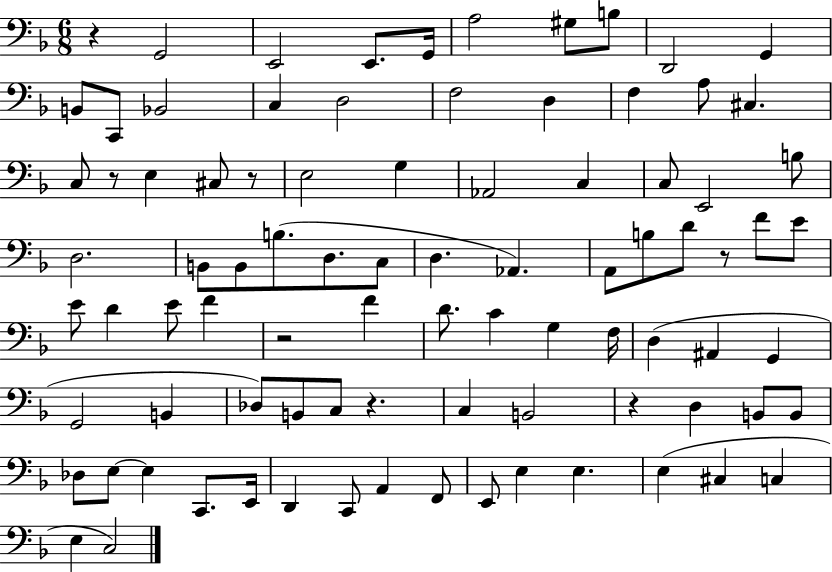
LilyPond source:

{
  \clef bass
  \numericTimeSignature
  \time 6/8
  \key f \major
  r4 g,2 | e,2 e,8. g,16 | a2 gis8 b8 | d,2 g,4 | \break b,8 c,8 bes,2 | c4 d2 | f2 d4 | f4 a8 cis4. | \break c8 r8 e4 cis8 r8 | e2 g4 | aes,2 c4 | c8 e,2 b8 | \break d2. | b,8 b,8 b8.( d8. c8 | d4. aes,4.) | a,8 b8 d'8 r8 f'8 e'8 | \break e'8 d'4 e'8 f'4 | r2 f'4 | d'8. c'4 g4 f16 | d4( ais,4 g,4 | \break g,2 b,4 | des8) b,8 c8 r4. | c4 b,2 | r4 d4 b,8 b,8 | \break des8 e8~ e4 c,8. e,16 | d,4 c,8 a,4 f,8 | e,8 e4 e4. | e4( cis4 c4 | \break e4 c2) | \bar "|."
}